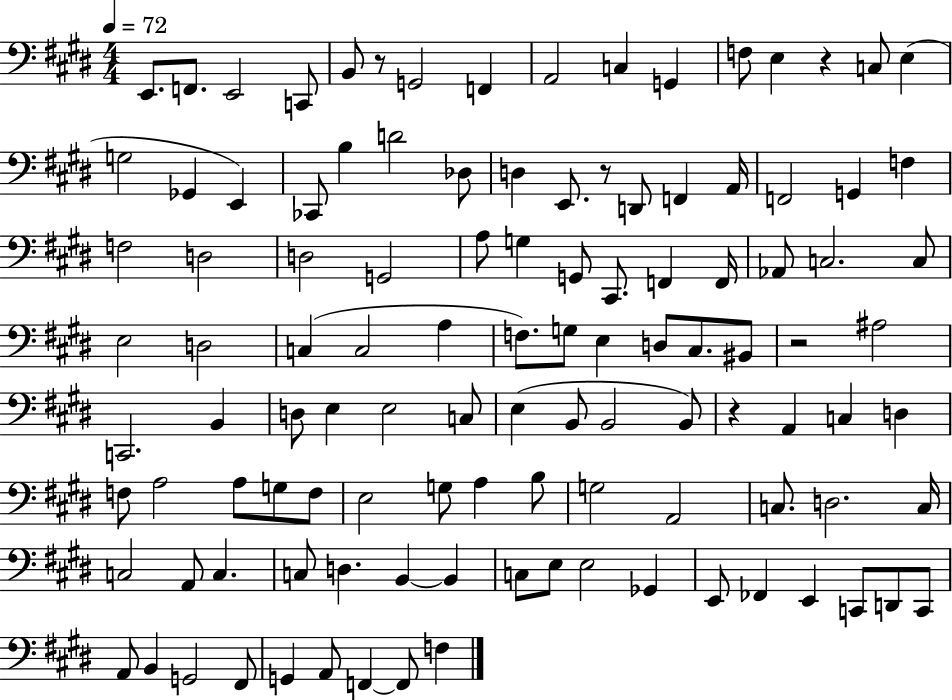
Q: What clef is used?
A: bass